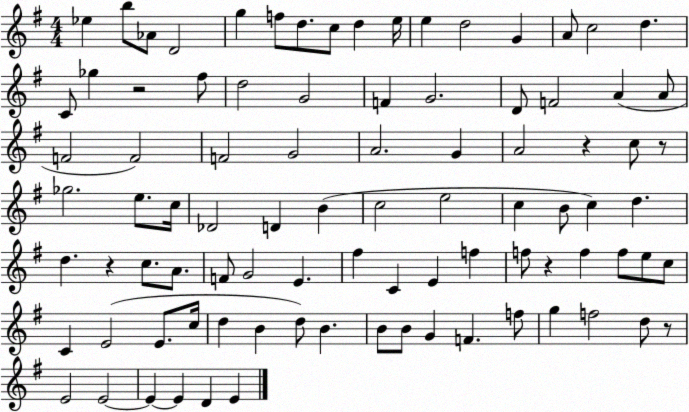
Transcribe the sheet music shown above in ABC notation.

X:1
T:
M:4/4
L:1/8
K:G
_e2 b _A D4 | g2 =f d3/2 c d2 e/2 | e2 d4 G2 | A c4 d3 |
C _g2 z4 f | d4 G4 | =F2 G6 | D =F4 (A2 A |
=F4 =F4) | =F4 G4 | A6 G2 | A4 z2 c z |
_g6 e3/2 c/2 | _D4 =D2 (B2 | c4 e4 | c2 B c2) d3 |
d3 z2 c3/2 A3/2 | =F G4 E3 | f2 C2 E2 =f2 | =f z2 =f2 =f e c |
C2 (E4 E3/2 c/2 | d2 B2 d) B3 | B B G2 =F3 =f | g2 =f4 d z |
E4 E4- | E2- E2 D2 E2 |]